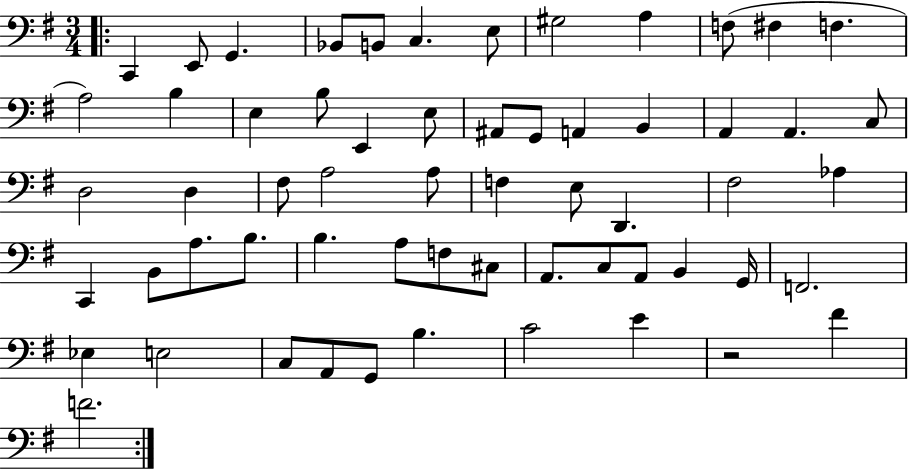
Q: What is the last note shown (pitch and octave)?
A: F4